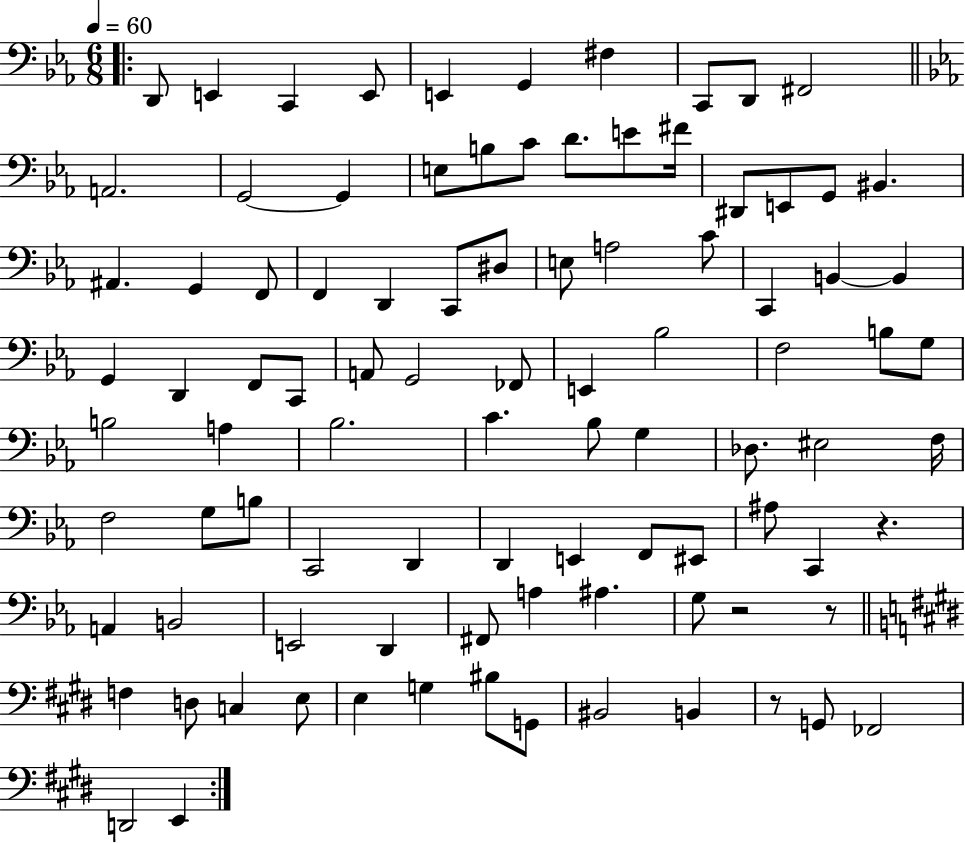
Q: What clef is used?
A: bass